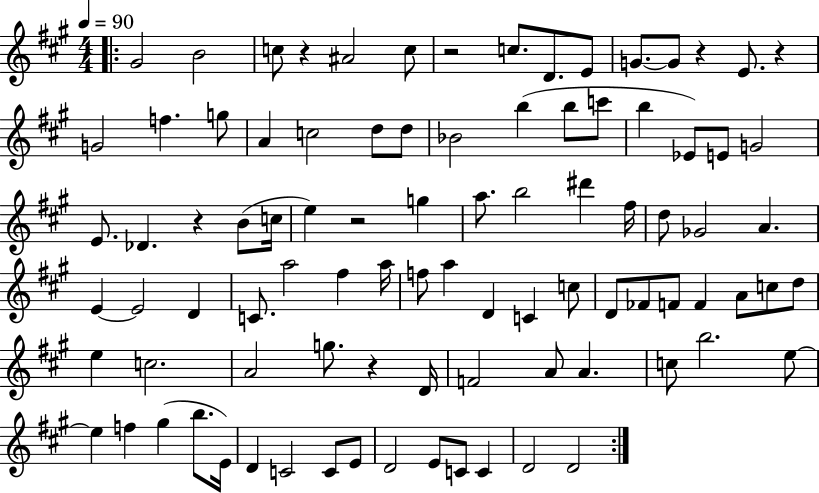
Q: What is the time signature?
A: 4/4